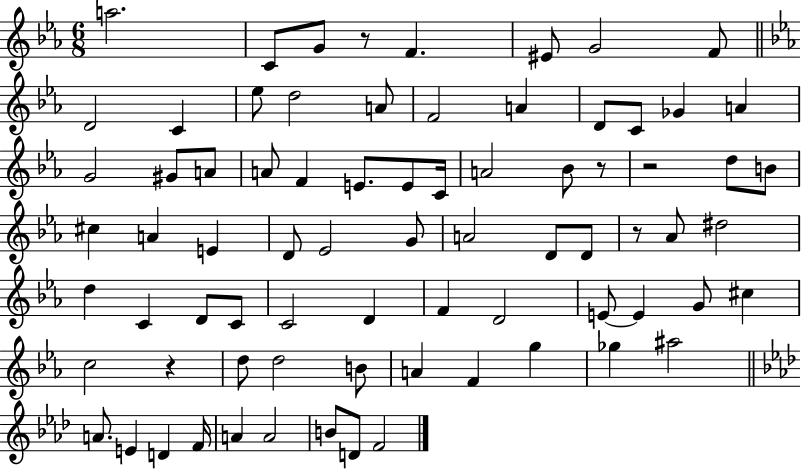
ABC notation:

X:1
T:
M:6/8
L:1/8
K:Eb
=a6 | C G z F3 | ^E G4 F ||
K:Cm
D4 C2 | e d4 =A | F4 =A2 | D C _G2 =A2 |
G4 ^G =A | =A F2 =E3/2 =E C/2 | =A4 B z | z4 d =B |
^c2 =A2 =E2 | D E4 G | =A4 D D | z A ^d4 |
d2 C2 D C | C4 D2 | F2 D4 | =E- =E2 G ^c2 |
c4 z2 | d d4 =B | =A2 F2 g2 | _g2 ^a4 ||
K:Ab
=A3/2 =E2 =D2 F/2 | =A2 =A4 | =B =D F4 |]